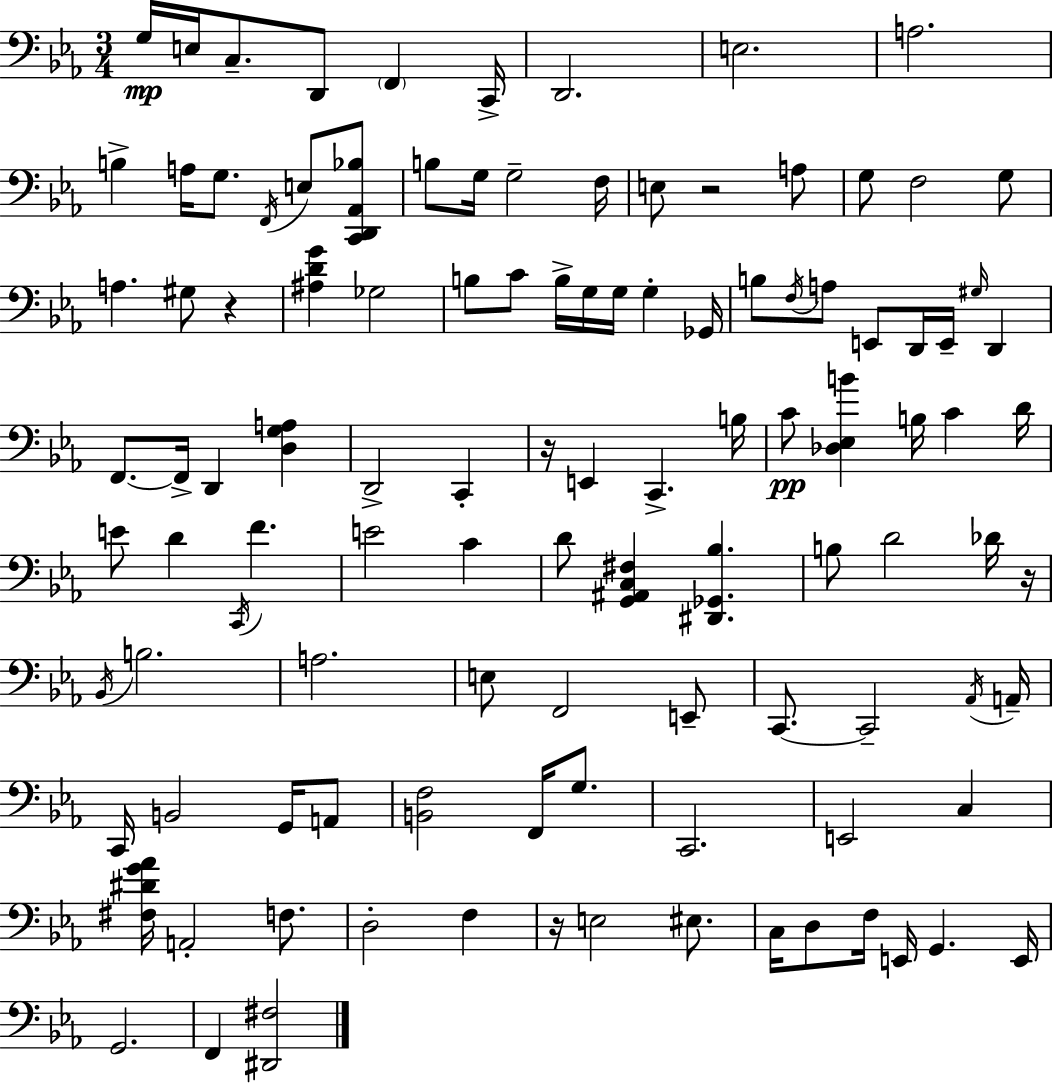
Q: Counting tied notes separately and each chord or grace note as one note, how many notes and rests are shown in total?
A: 110